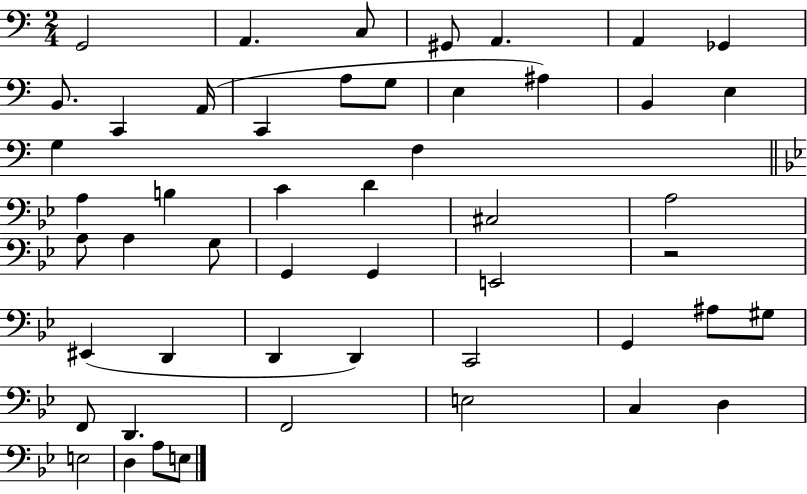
G2/h A2/q. C3/e G#2/e A2/q. A2/q Gb2/q B2/e. C2/q A2/s C2/q A3/e G3/e E3/q A#3/q B2/q E3/q G3/q F3/q A3/q B3/q C4/q D4/q C#3/h A3/h A3/e A3/q G3/e G2/q G2/q E2/h R/h E#2/q D2/q D2/q D2/q C2/h G2/q A#3/e G#3/e F2/e D2/q. F2/h E3/h C3/q D3/q E3/h D3/q A3/e E3/e